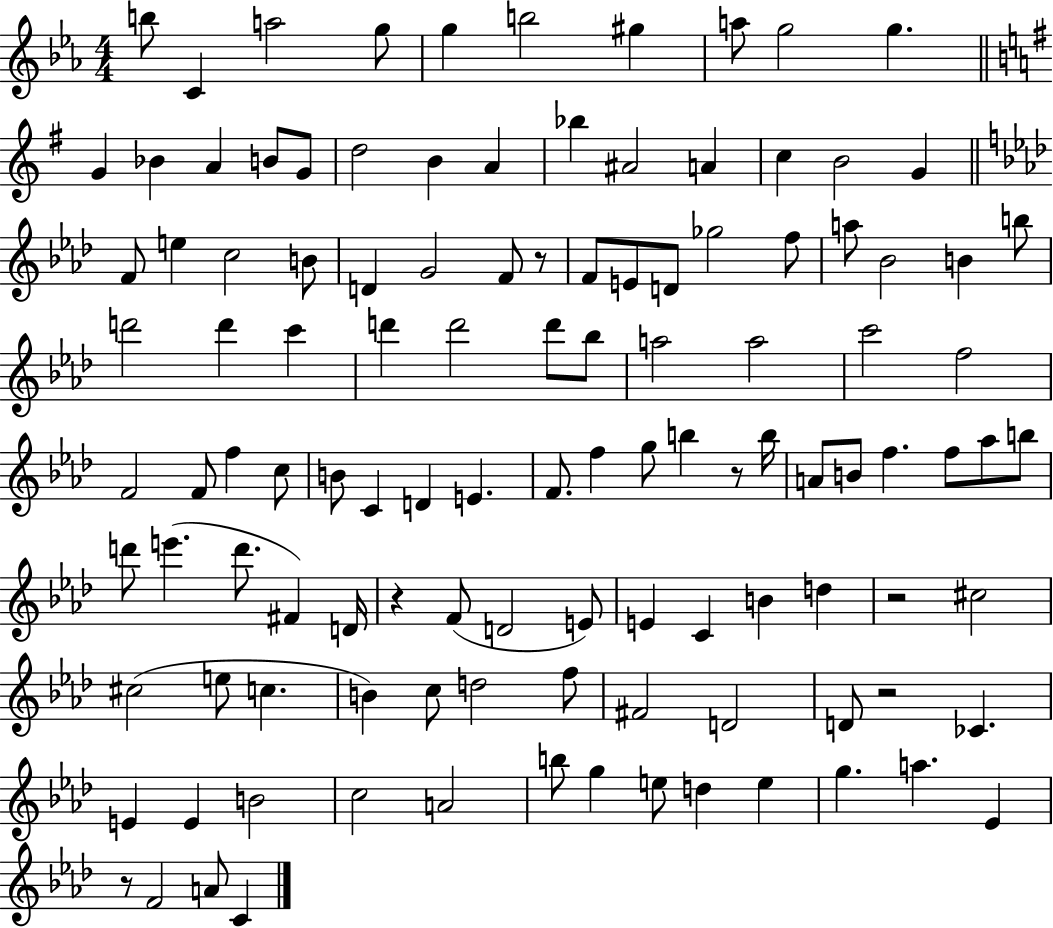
B5/e C4/q A5/h G5/e G5/q B5/h G#5/q A5/e G5/h G5/q. G4/q Bb4/q A4/q B4/e G4/e D5/h B4/q A4/q Bb5/q A#4/h A4/q C5/q B4/h G4/q F4/e E5/q C5/h B4/e D4/q G4/h F4/e R/e F4/e E4/e D4/e Gb5/h F5/e A5/e Bb4/h B4/q B5/e D6/h D6/q C6/q D6/q D6/h D6/e Bb5/e A5/h A5/h C6/h F5/h F4/h F4/e F5/q C5/e B4/e C4/q D4/q E4/q. F4/e. F5/q G5/e B5/q R/e B5/s A4/e B4/e F5/q. F5/e Ab5/e B5/e D6/e E6/q. D6/e. F#4/q D4/s R/q F4/e D4/h E4/e E4/q C4/q B4/q D5/q R/h C#5/h C#5/h E5/e C5/q. B4/q C5/e D5/h F5/e F#4/h D4/h D4/e R/h Cb4/q. E4/q E4/q B4/h C5/h A4/h B5/e G5/q E5/e D5/q E5/q G5/q. A5/q. Eb4/q R/e F4/h A4/e C4/q